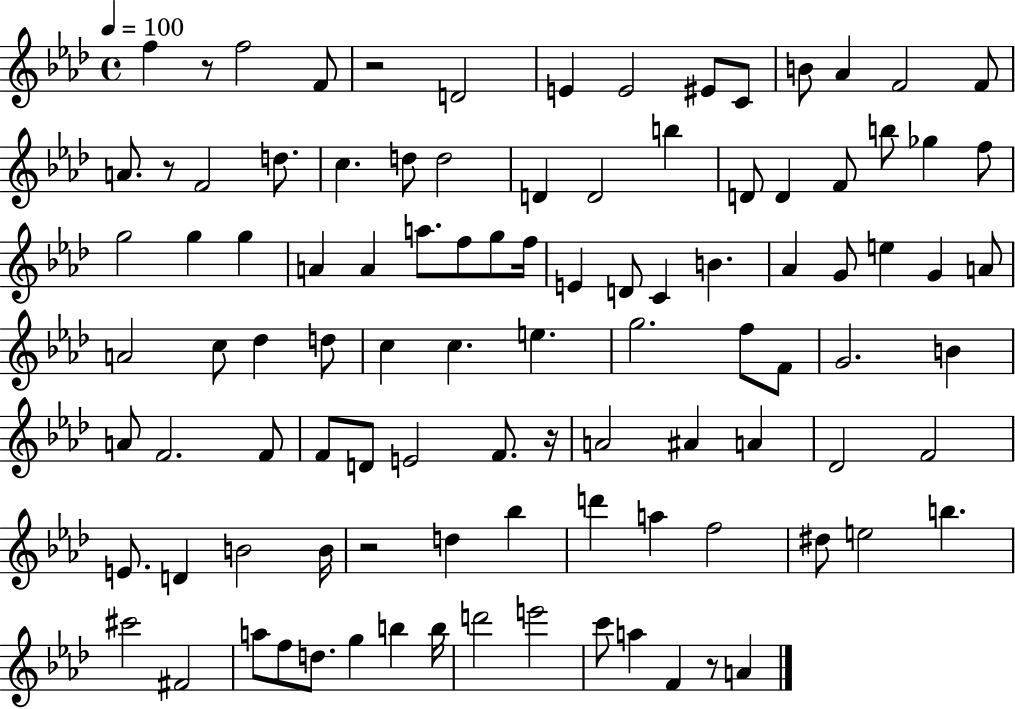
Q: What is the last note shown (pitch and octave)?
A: A4